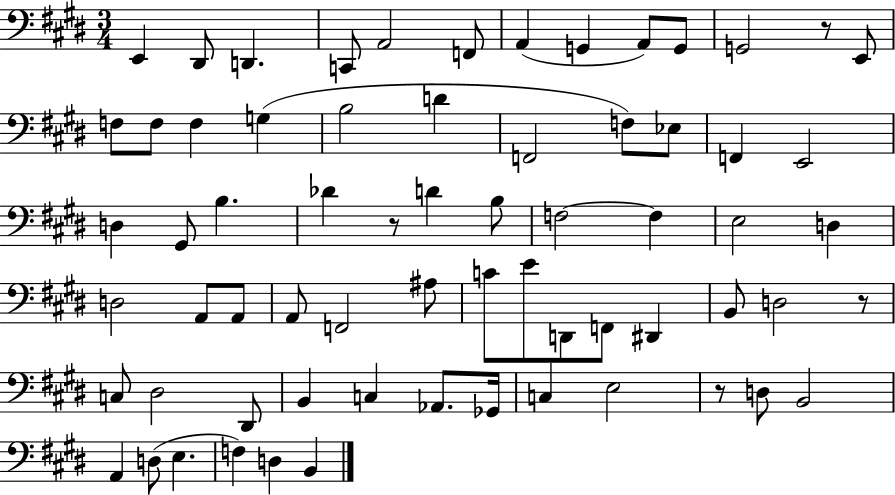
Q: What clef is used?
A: bass